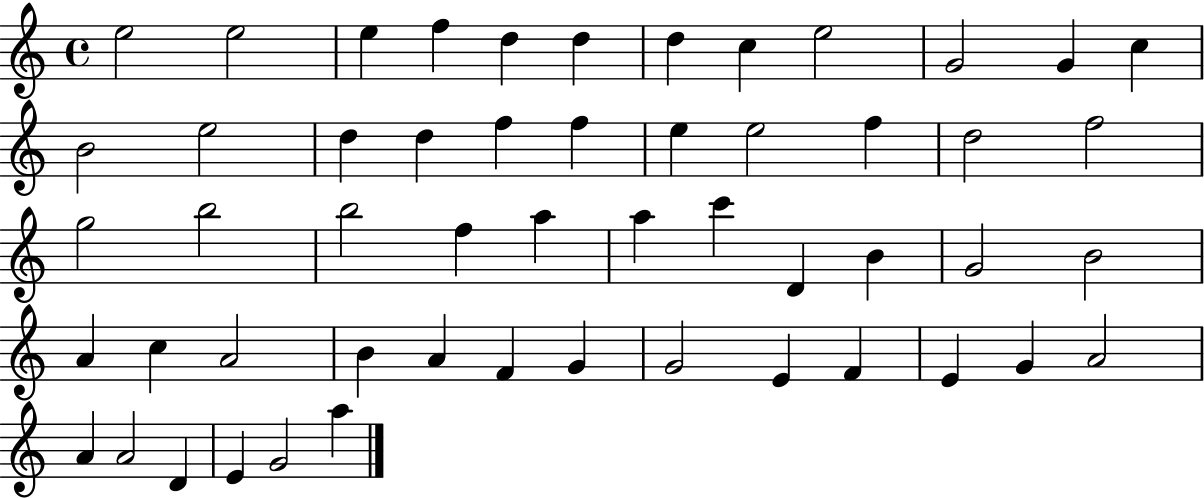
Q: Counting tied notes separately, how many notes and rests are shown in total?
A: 53